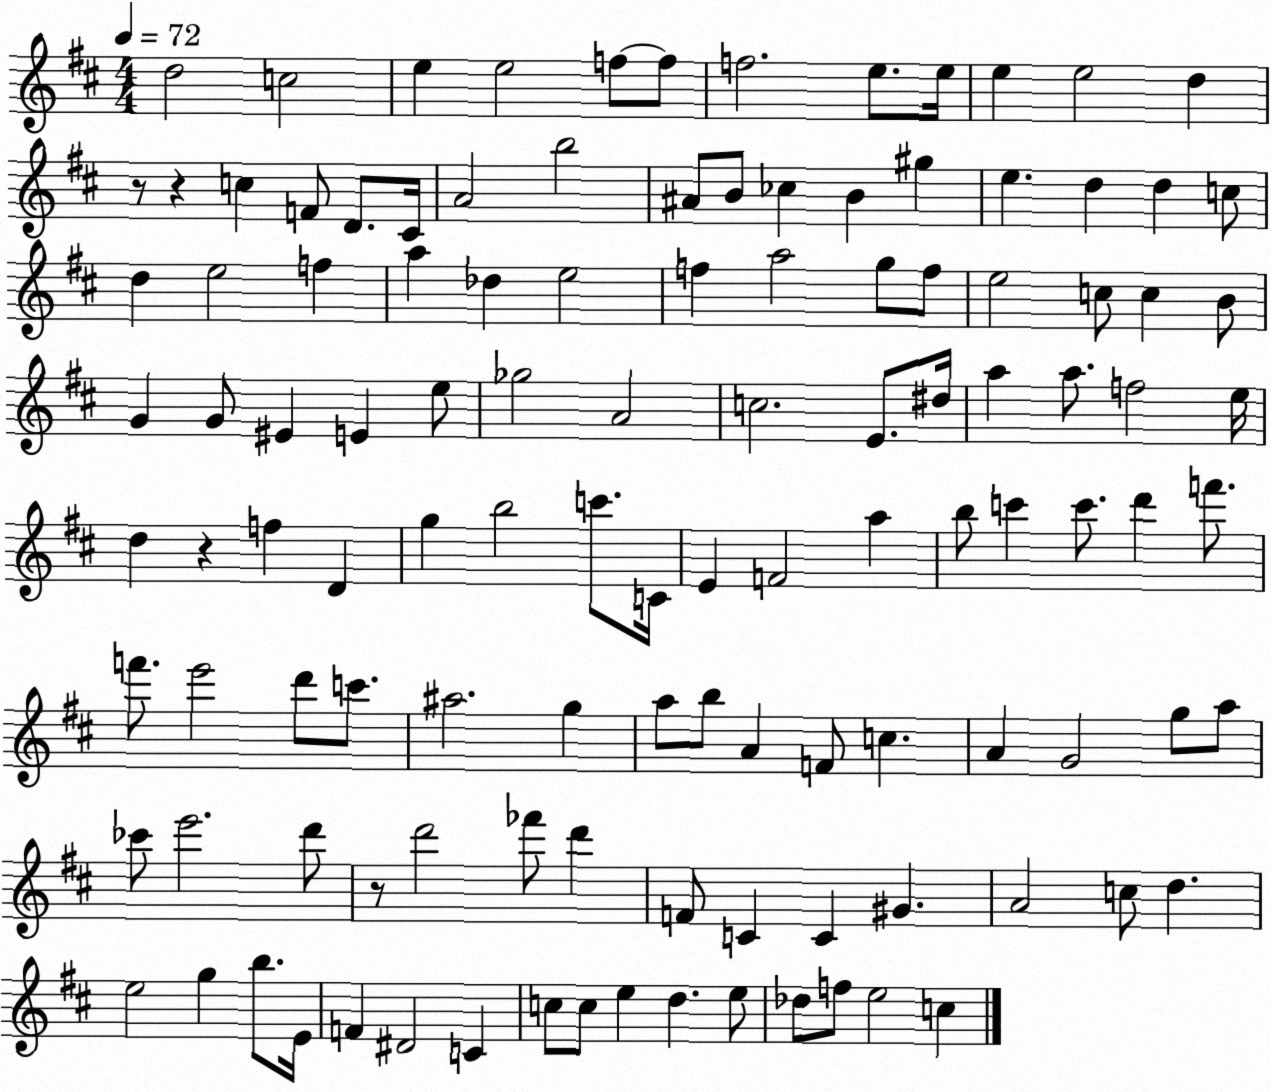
X:1
T:
M:4/4
L:1/8
Q:1/4=72
K:D
d4 =c4 | e2 e4 =f- =f | =f6 e3/2 e/2 | e2 e4 d2 |
z z2 =c2 =F D3/2 ^C/2 | A4 b4 | ^A B _c2 B2 ^g2 | e3 d2 d2 =c |
d2 e4 =f2 | a2 _d2 e4 | =f2 a4 g =f | e4 =c =c2 B |
G2 G ^E2 =E2 =e | _g4 A4 | =c6 E3/2 ^d/2 | a2 a3/2 =f4 e/2 |
d2 z2 =f2 D2 | g2 b4 =c'3/2 =C/2 | E2 =F4 a2 | b =c'2 =c'3/2 d'2 =f'3/2 |
=f'3/2 e'4 d' =c'3/2 | ^a6 g2 | a b A2 =F =c3 | A2 G4 g a |
_c' e'6 d' | z d'4 _f' d'2 | =F =C2 =C2 ^G3 | A4 =c d3 |
e4 g2 b3/2 E/2 | =F2 ^D4 =C2 | =c =c e2 d3 e | _d =f e4 =c2 |]